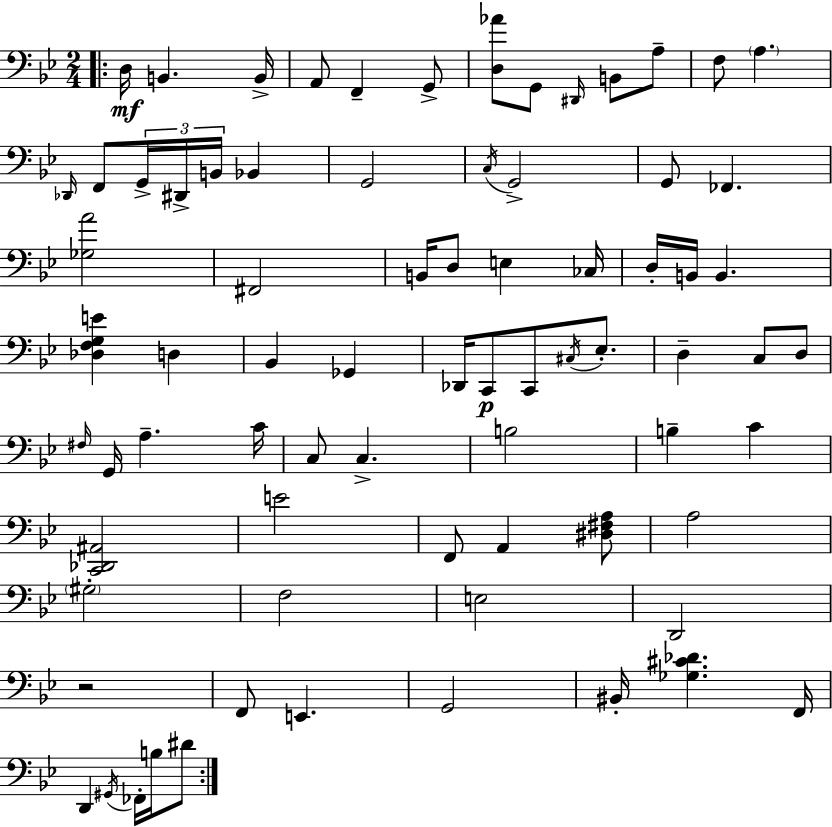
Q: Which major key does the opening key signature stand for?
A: Bb major